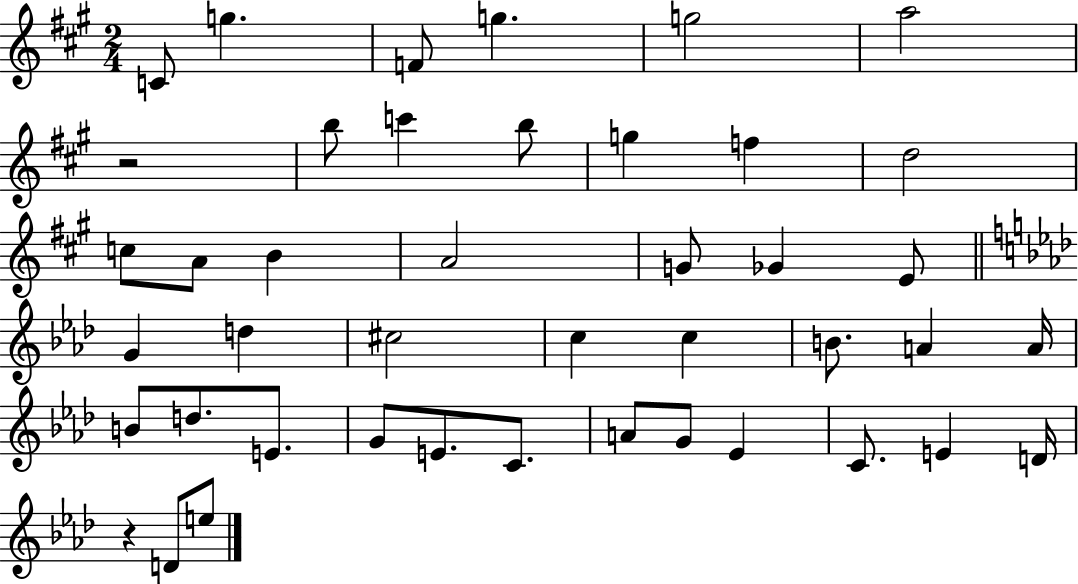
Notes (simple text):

C4/e G5/q. F4/e G5/q. G5/h A5/h R/h B5/e C6/q B5/e G5/q F5/q D5/h C5/e A4/e B4/q A4/h G4/e Gb4/q E4/e G4/q D5/q C#5/h C5/q C5/q B4/e. A4/q A4/s B4/e D5/e. E4/e. G4/e E4/e. C4/e. A4/e G4/e Eb4/q C4/e. E4/q D4/s R/q D4/e E5/e